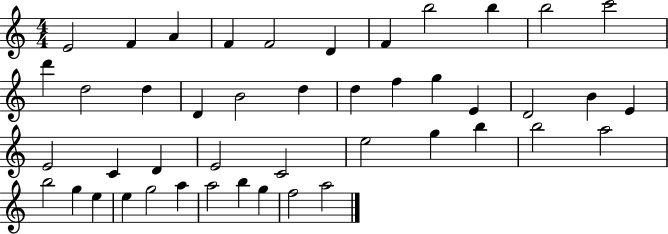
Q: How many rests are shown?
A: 0